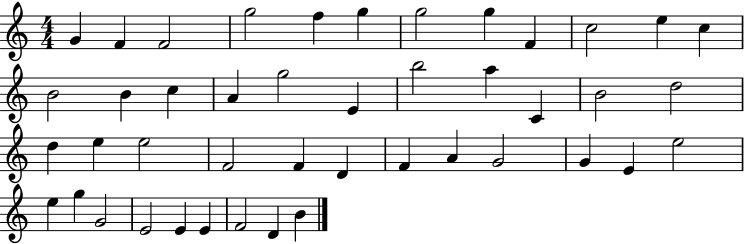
G4/q F4/q F4/h G5/h F5/q G5/q G5/h G5/q F4/q C5/h E5/q C5/q B4/h B4/q C5/q A4/q G5/h E4/q B5/h A5/q C4/q B4/h D5/h D5/q E5/q E5/h F4/h F4/q D4/q F4/q A4/q G4/h G4/q E4/q E5/h E5/q G5/q G4/h E4/h E4/q E4/q F4/h D4/q B4/q